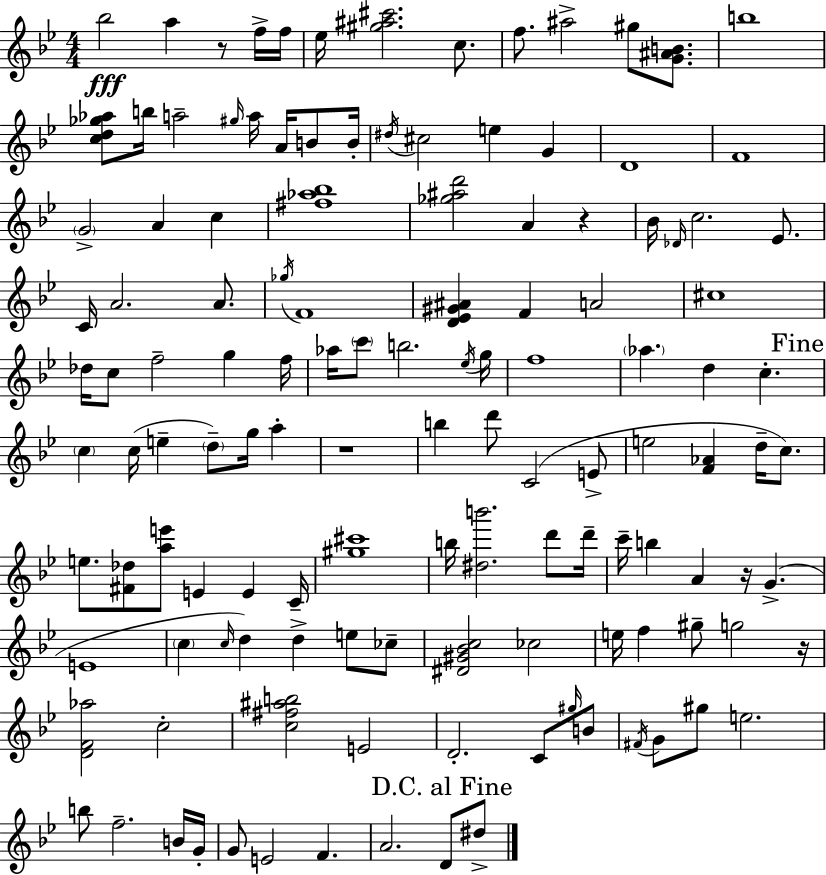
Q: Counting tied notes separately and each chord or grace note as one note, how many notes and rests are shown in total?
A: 128